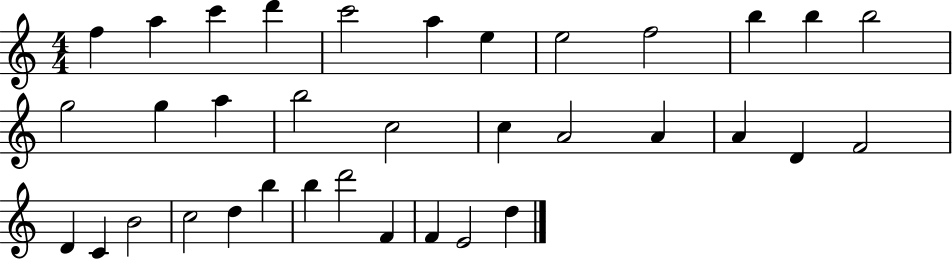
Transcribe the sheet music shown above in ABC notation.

X:1
T:
M:4/4
L:1/8
K:C
f2 a2 c'2 d'2 | c'4 a2 e2 | e4 f4 | b2 b2 b4 |
g4 g2 a2 | b4 c4 | c2 A4 A2 | A2 D2 F4 |
D2 C2 B4 | c4 d2 b2 | b2 d'4 F2 | F2 E4 d2 |]